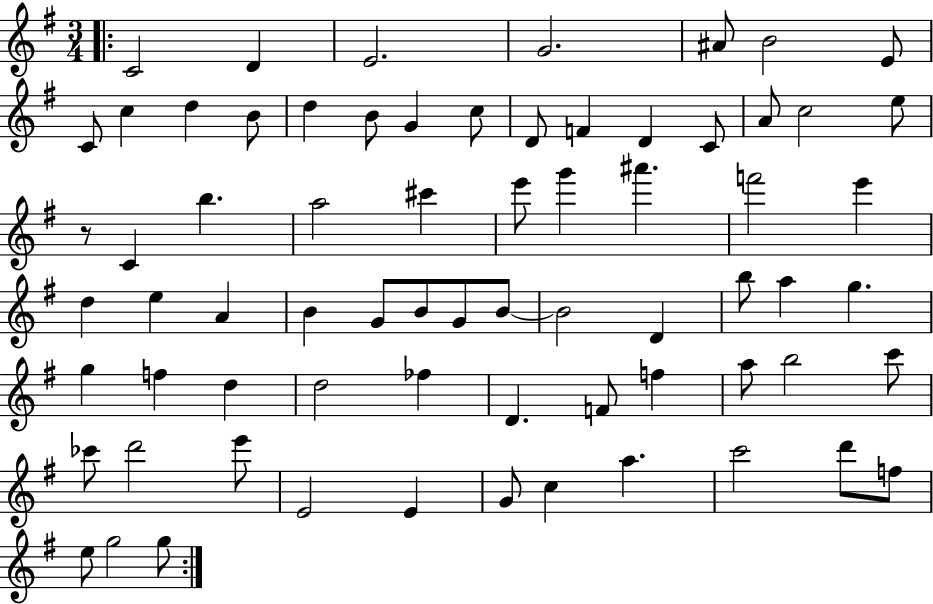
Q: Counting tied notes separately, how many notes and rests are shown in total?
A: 70